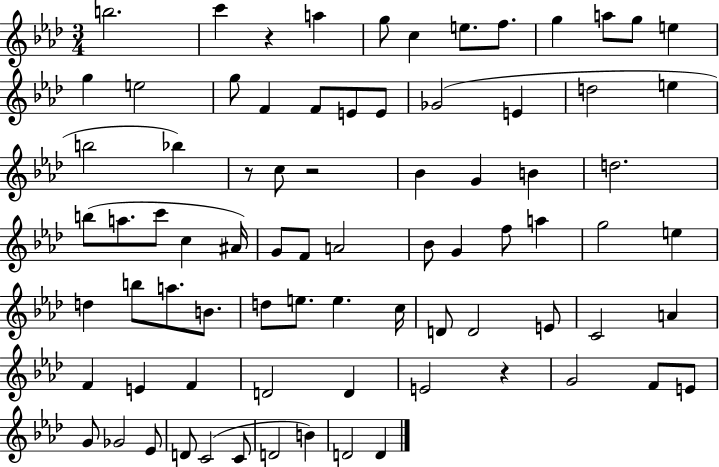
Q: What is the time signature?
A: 3/4